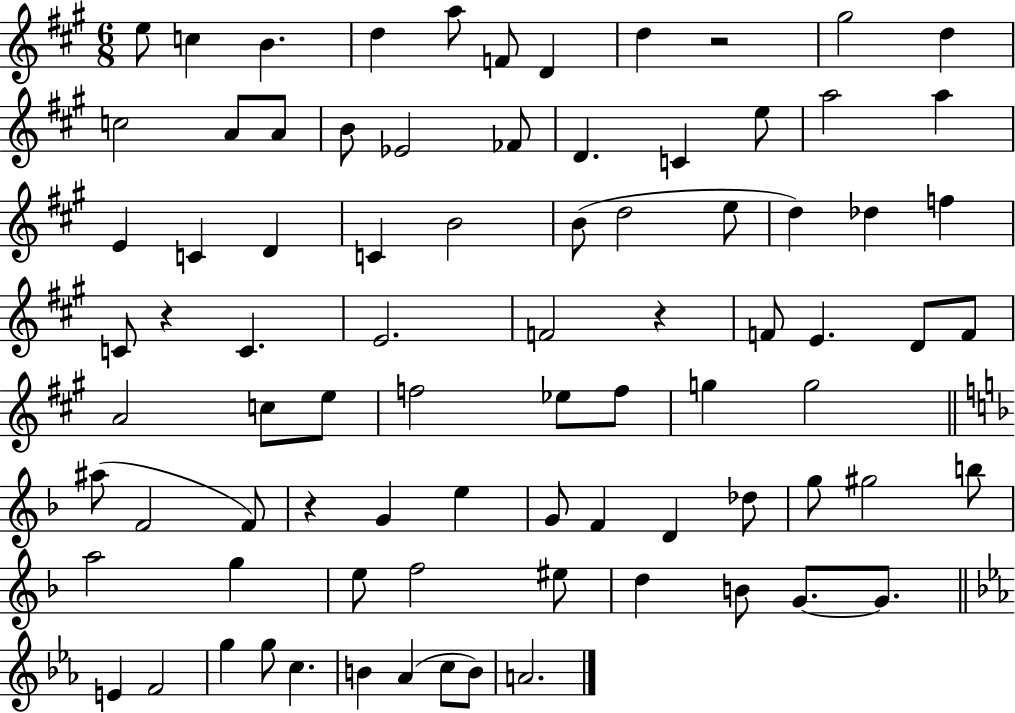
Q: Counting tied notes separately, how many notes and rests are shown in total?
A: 83